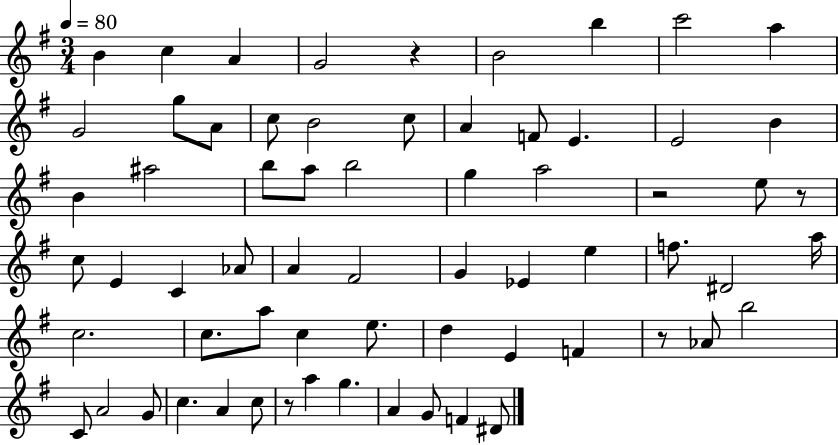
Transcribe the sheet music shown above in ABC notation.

X:1
T:
M:3/4
L:1/8
Q:1/4=80
K:G
B2 c2 A2 | G4 z2 | B4 b2 | c'4 a2 |
G4 g A | c B4 c | A2 =F E3 | E4 B2 |
B2 ^a4 | b a b4 | g2 a4 | z4 e z |
c E2 C2 _A | A2 F4 | G2 _E2 =e2 | =f3/2 ^D4 a/2 |
c6 | c3/2 a c2 e3/2 | d2 E2 =F2 | z _A b4 |
C A4 G | c3 A2 c | z a2 g3 | A2 G =F2 ^D |]